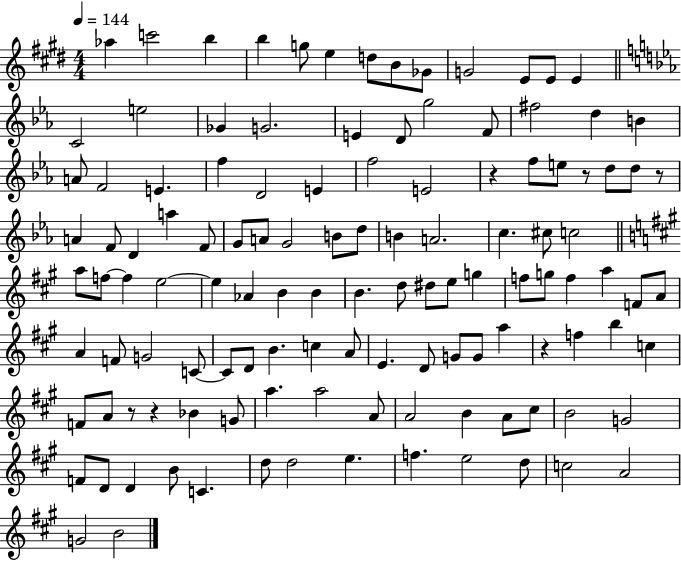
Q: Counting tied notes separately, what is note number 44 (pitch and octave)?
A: G4